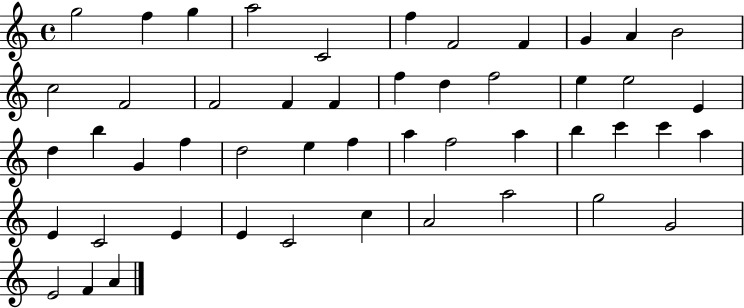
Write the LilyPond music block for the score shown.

{
  \clef treble
  \time 4/4
  \defaultTimeSignature
  \key c \major
  g''2 f''4 g''4 | a''2 c'2 | f''4 f'2 f'4 | g'4 a'4 b'2 | \break c''2 f'2 | f'2 f'4 f'4 | f''4 d''4 f''2 | e''4 e''2 e'4 | \break d''4 b''4 g'4 f''4 | d''2 e''4 f''4 | a''4 f''2 a''4 | b''4 c'''4 c'''4 a''4 | \break e'4 c'2 e'4 | e'4 c'2 c''4 | a'2 a''2 | g''2 g'2 | \break e'2 f'4 a'4 | \bar "|."
}